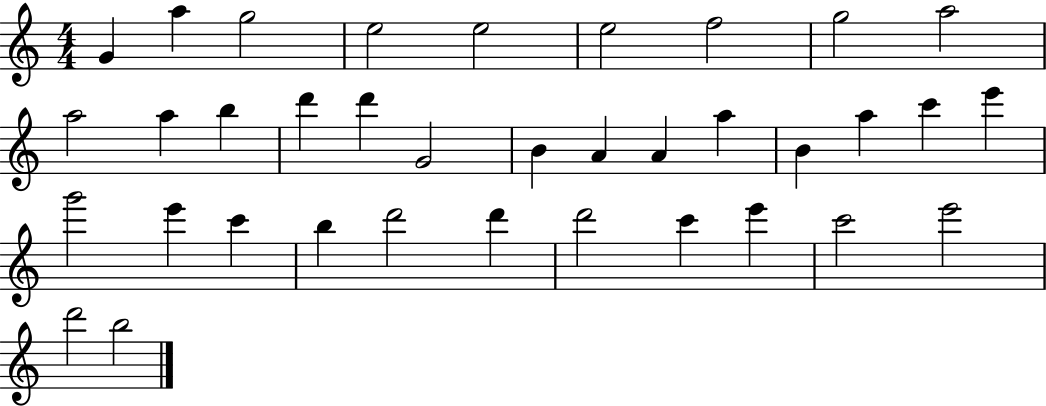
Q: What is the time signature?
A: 4/4